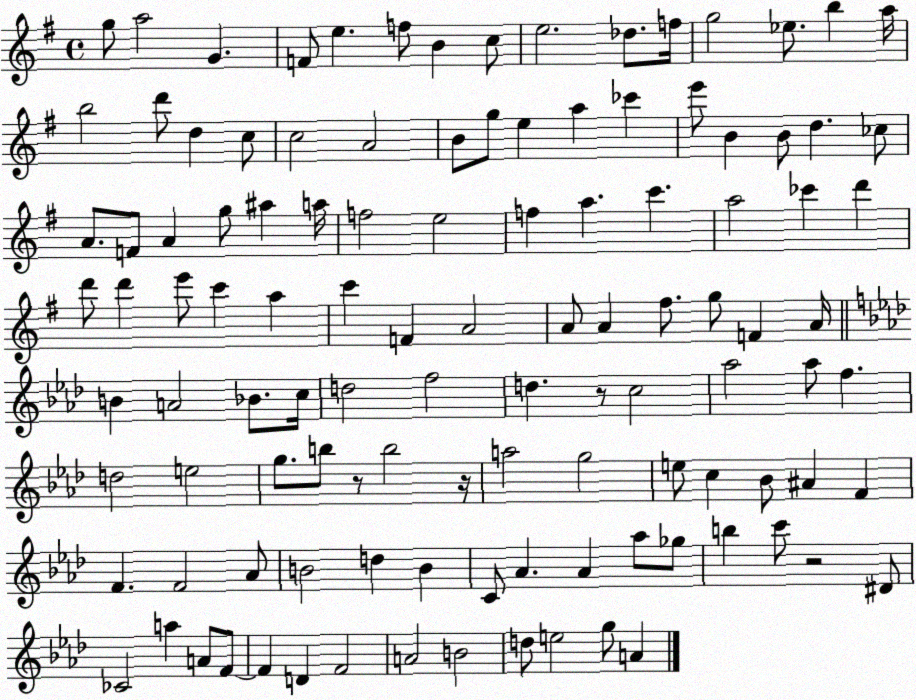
X:1
T:
M:C
L:1/8
K:G
g a4 G3 | =F e3 =f B2 c | e6 _d3/2 =f/2 | g4 _e3/2 b2 a/2 |
b4 d' d2 c | c4 A4 | B g e2 a2 _c'2 | e' B2 B d3 _c |
A3/2 =F A2 g ^a2 =a/2 | =f4 e4 | =f2 a3 c'3 | a4 _c'2 d'2 |
d' d'2 e' c'2 a2 | c'2 =F2 A4 | A A2 f3/2 g =F2 A/2 ||
K:Ab
=B2 =A4 _B3/2 c/2 | =d4 f4 | =d3 z c4 | a4 a f3 |
=d4 =e4 | g3/2 =b z =b4 z/2 | =a4 g4 | =e c2 B ^A2 F2 |
F3 F4 A | =B4 =d2 =B2 | C A3 A2 a _g | =b2 c' z4 ^D |
_C4 =a2 =A F- | F2 =D2 F4 | =A4 =B4 | =d =e4 g =A2 |]